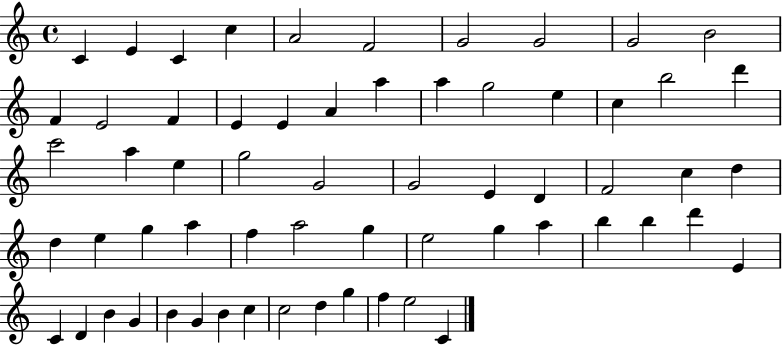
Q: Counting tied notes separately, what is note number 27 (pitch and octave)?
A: G5